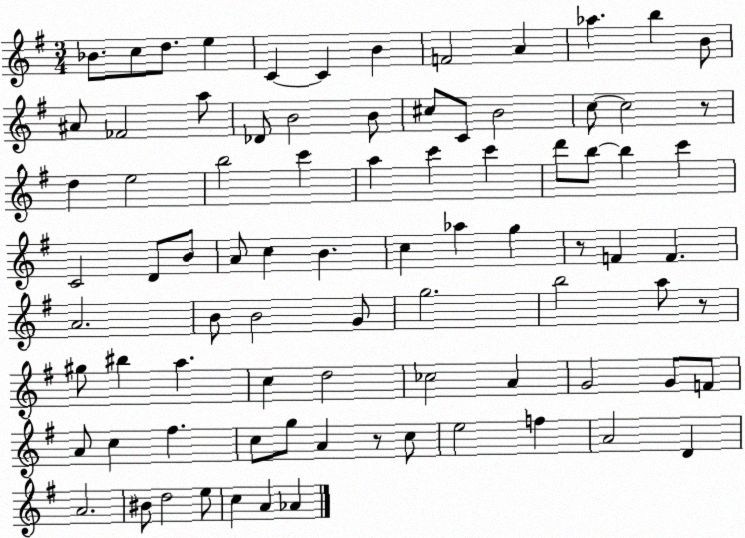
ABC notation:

X:1
T:
M:3/4
L:1/8
K:G
_B3/2 c d3/2 e2 | C2- C2 B2 | =F4 A2 | _a3 b2 B |
^A _F4 =a | _D B4 B | ^c =C B4 | c- c4 z |
d2 e4 | b4 c'2 | a2 c'2 c'2 | d' b- b2 c'2 |
C4 D B | A c2 B3 | c2 _a2 g2 | z =F2 =F3 |
A6 | B B4 G | g6 | b4 a z |
^g ^b2 a3 | c2 d4 | _c4 A2 | G4 G =F |
A c2 f3 | c g A2 z c | e4 =f2 | A4 D2 |
A6 | ^B d4 e | c2 A2 _A2 |]